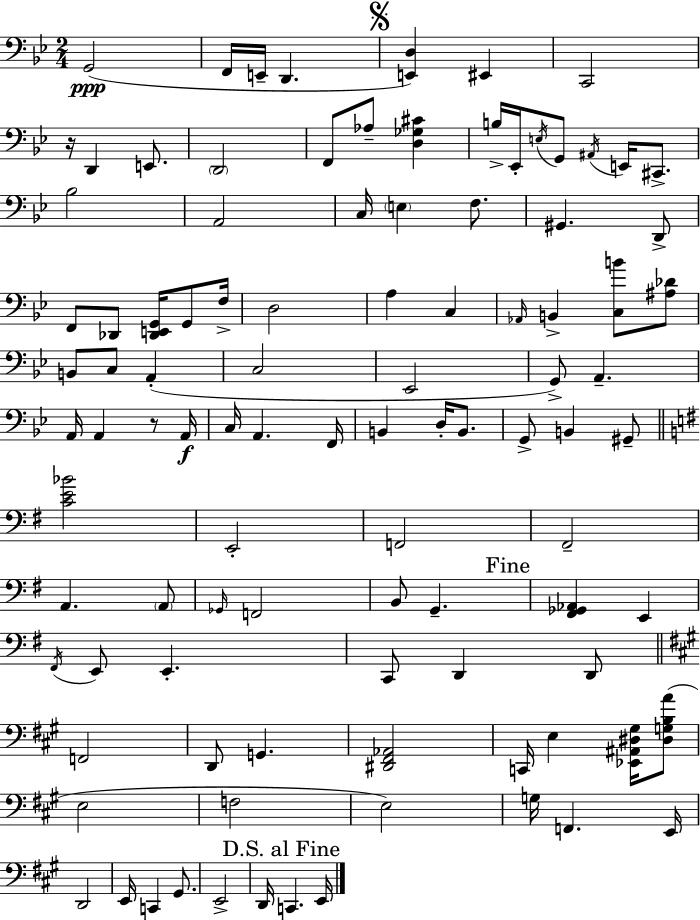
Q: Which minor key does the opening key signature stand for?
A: G minor